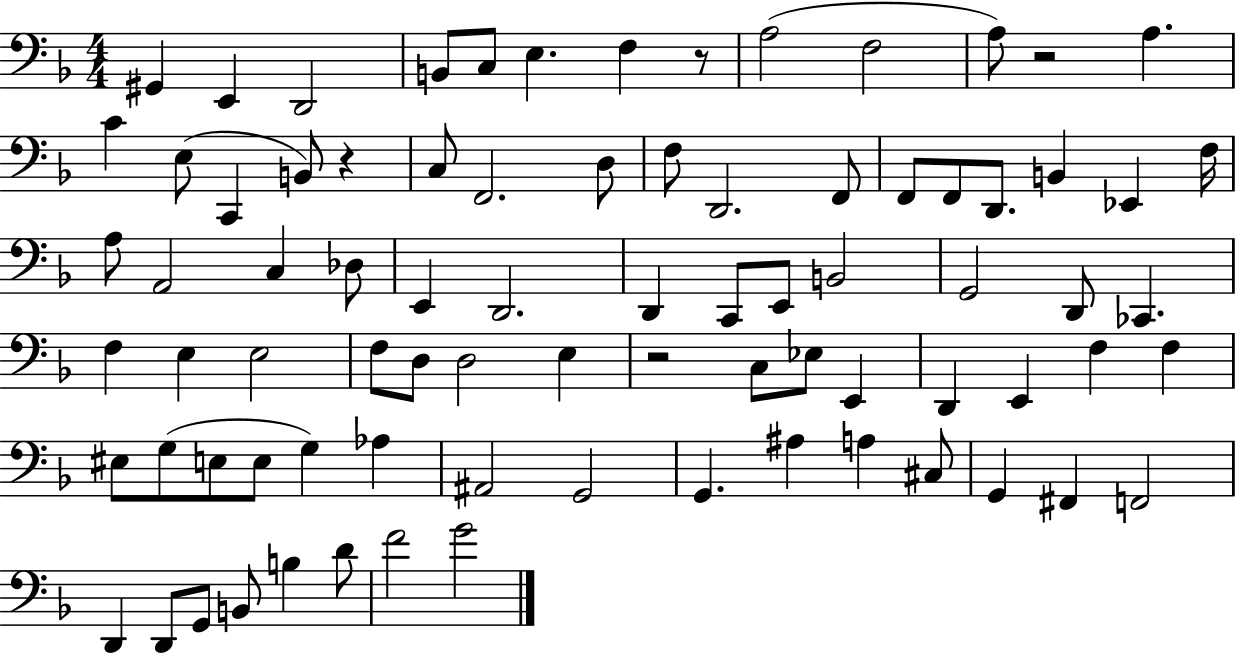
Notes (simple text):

G#2/q E2/q D2/h B2/e C3/e E3/q. F3/q R/e A3/h F3/h A3/e R/h A3/q. C4/q E3/e C2/q B2/e R/q C3/e F2/h. D3/e F3/e D2/h. F2/e F2/e F2/e D2/e. B2/q Eb2/q F3/s A3/e A2/h C3/q Db3/e E2/q D2/h. D2/q C2/e E2/e B2/h G2/h D2/e Cb2/q. F3/q E3/q E3/h F3/e D3/e D3/h E3/q R/h C3/e Eb3/e E2/q D2/q E2/q F3/q F3/q E#3/e G3/e E3/e E3/e G3/q Ab3/q A#2/h G2/h G2/q. A#3/q A3/q C#3/e G2/q F#2/q F2/h D2/q D2/e G2/e B2/e B3/q D4/e F4/h G4/h